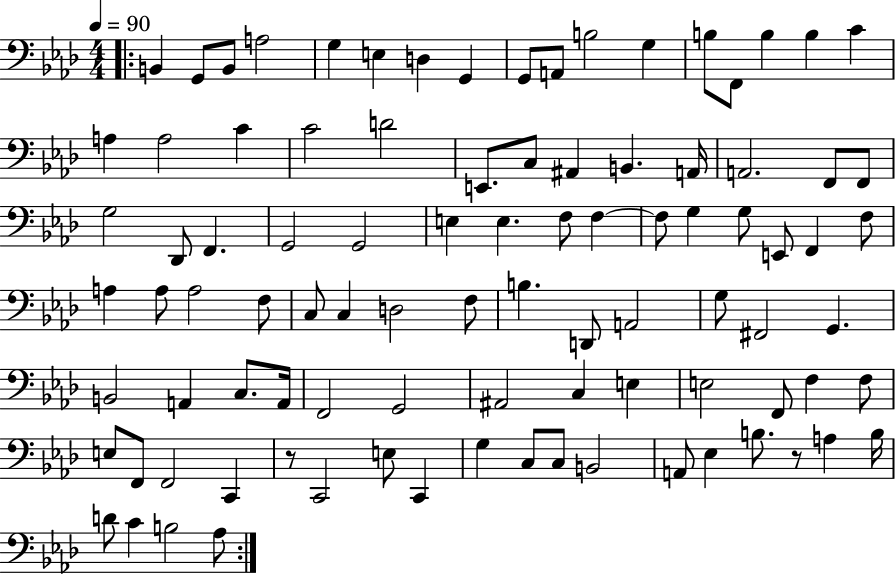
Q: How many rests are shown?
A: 2